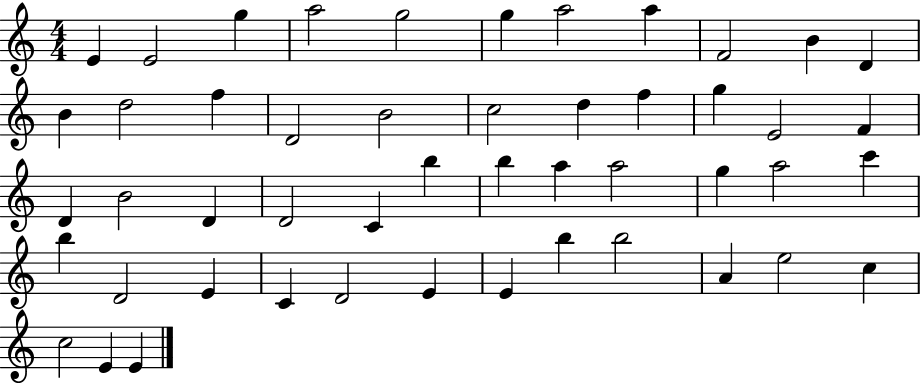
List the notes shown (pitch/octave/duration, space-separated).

E4/q E4/h G5/q A5/h G5/h G5/q A5/h A5/q F4/h B4/q D4/q B4/q D5/h F5/q D4/h B4/h C5/h D5/q F5/q G5/q E4/h F4/q D4/q B4/h D4/q D4/h C4/q B5/q B5/q A5/q A5/h G5/q A5/h C6/q B5/q D4/h E4/q C4/q D4/h E4/q E4/q B5/q B5/h A4/q E5/h C5/q C5/h E4/q E4/q